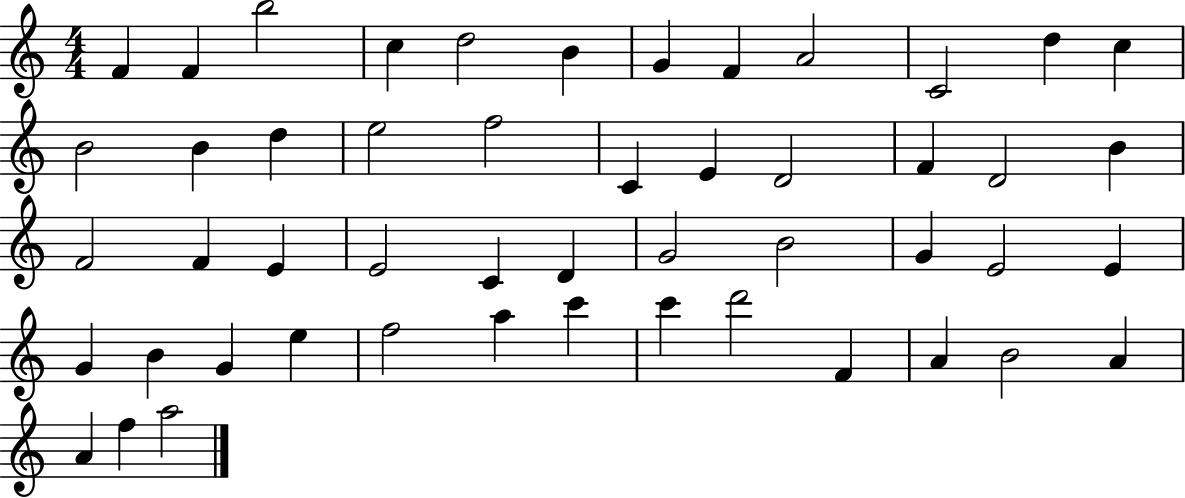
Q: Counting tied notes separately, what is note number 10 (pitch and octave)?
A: C4